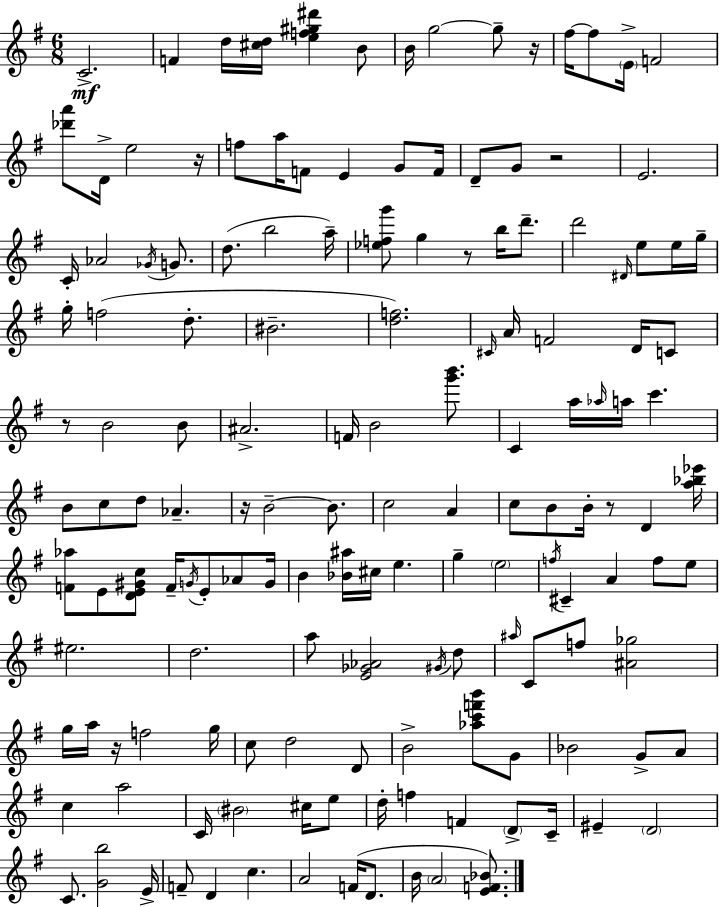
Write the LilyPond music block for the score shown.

{
  \clef treble
  \numericTimeSignature
  \time 6/8
  \key g \major
  c'2.->\mf | f'4 d''16 <cis'' d''>16 <e'' f'' gis'' dis'''>4 b'8 | b'16 g''2~ g''8-- r16 | fis''16~ fis''8 \parenthesize e'16-> f'2 | \break <des''' a'''>8 d'16-> e''2 r16 | f''8 a''16 f'8 e'4 g'8 f'16 | d'8-- g'8 r2 | e'2. | \break c'16-. aes'2 \acciaccatura { ges'16 } g'8. | d''8.( b''2 a''16--) | <ees'' f'' g'''>8 g''4 r8 b''16 d'''8.-- | d'''2 \grace { dis'16 } e''8 e''16 g''16-- | \break g''16-. f''2( d''8.-. | bis'2.-- | <d'' f''>2.) | \grace { cis'16 } a'16 f'2 d'16 c'8 | \break r8 b'2 b'8 | ais'2.-> | f'16 b'2 <g''' b'''>8. | c'4 a''16 \grace { aes''16 } a''16 c'''4. | \break b'8 c''8 d''8 aes'4.-- | r16 b'2--~ b'8. | c''2 a'4 | c''8 b'8 b'16-. r8 d'4 <a'' bes'' ees'''>16 | \break <f' aes''>8 e'8 <d' e' gis' c''>8 f'16-- \acciaccatura { g'16 } e'8-. aes'8 g'16 | b'4 <bes' ais''>16 cis''16 e''4. | g''4-- \parenthesize e''2 | \acciaccatura { f''16 } cis'4-- a'4 f''8 e''8 | \break eis''2. | d''2. | a''8 <e' ges' aes'>2 \acciaccatura { gis'16 } d''8 | \grace { ais''16 } c'8 f''8 <ais' ges''>2 | \break g''16 a''16 r16 f''2 g''16 | c''8 d''2 d'8 | b'2-> <aes'' c''' f''' b'''>8 g'8 | bes'2 g'8-> a'8 | \break c''4 a''2 | c'16 \parenthesize bis'2 cis''16 e''8 | d''16-. f''4 f'4 \parenthesize d'8-> c'16-- | eis'4-- \parenthesize d'2 | \break c'8. <g' b''>2 e'16-> | f'8-- d'4 c''4. | a'2 f'16( d'8. | b'16 \parenthesize a'2 <e' f' bes'>8.) | \break \bar "|."
}